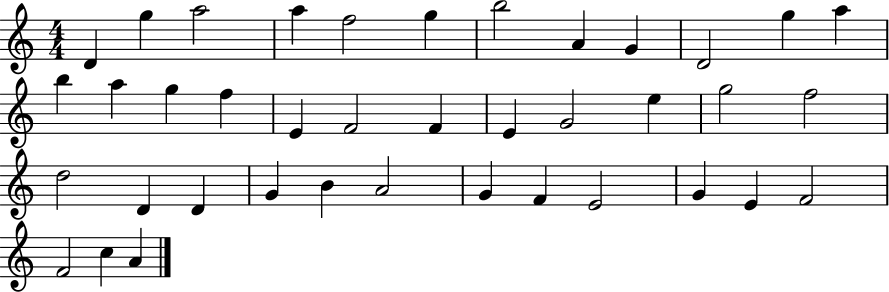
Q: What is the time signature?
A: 4/4